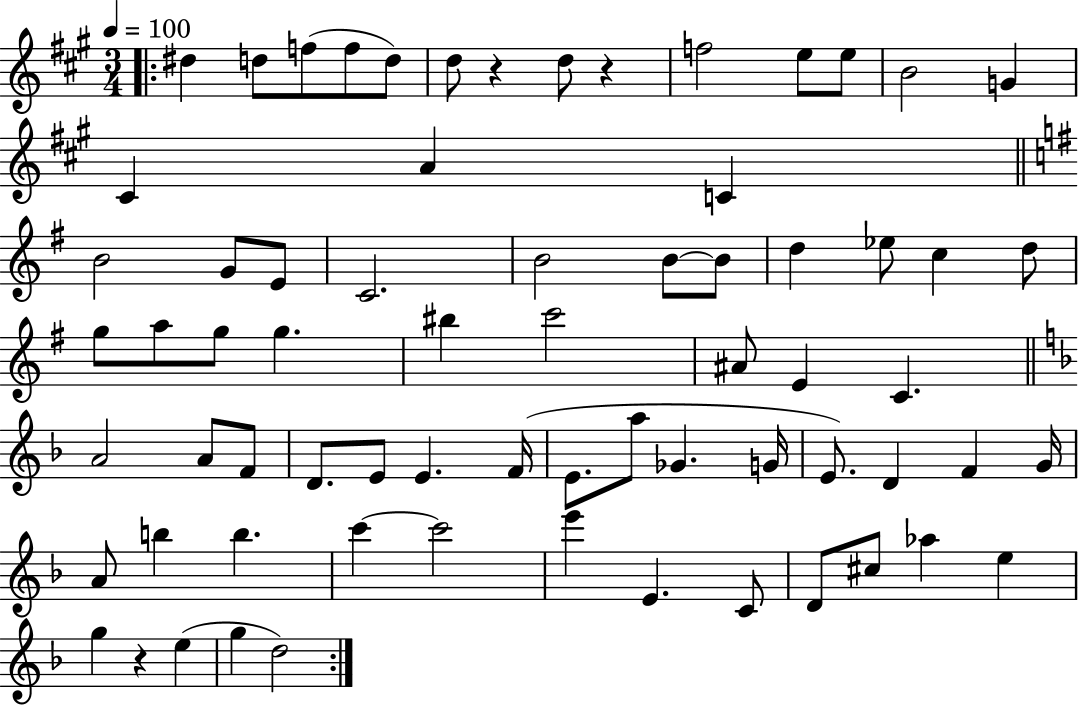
D#5/q D5/e F5/e F5/e D5/e D5/e R/q D5/e R/q F5/h E5/e E5/e B4/h G4/q C#4/q A4/q C4/q B4/h G4/e E4/e C4/h. B4/h B4/e B4/e D5/q Eb5/e C5/q D5/e G5/e A5/e G5/e G5/q. B#5/q C6/h A#4/e E4/q C4/q. A4/h A4/e F4/e D4/e. E4/e E4/q. F4/s E4/e. A5/e Gb4/q. G4/s E4/e. D4/q F4/q G4/s A4/e B5/q B5/q. C6/q C6/h E6/q E4/q. C4/e D4/e C#5/e Ab5/q E5/q G5/q R/q E5/q G5/q D5/h